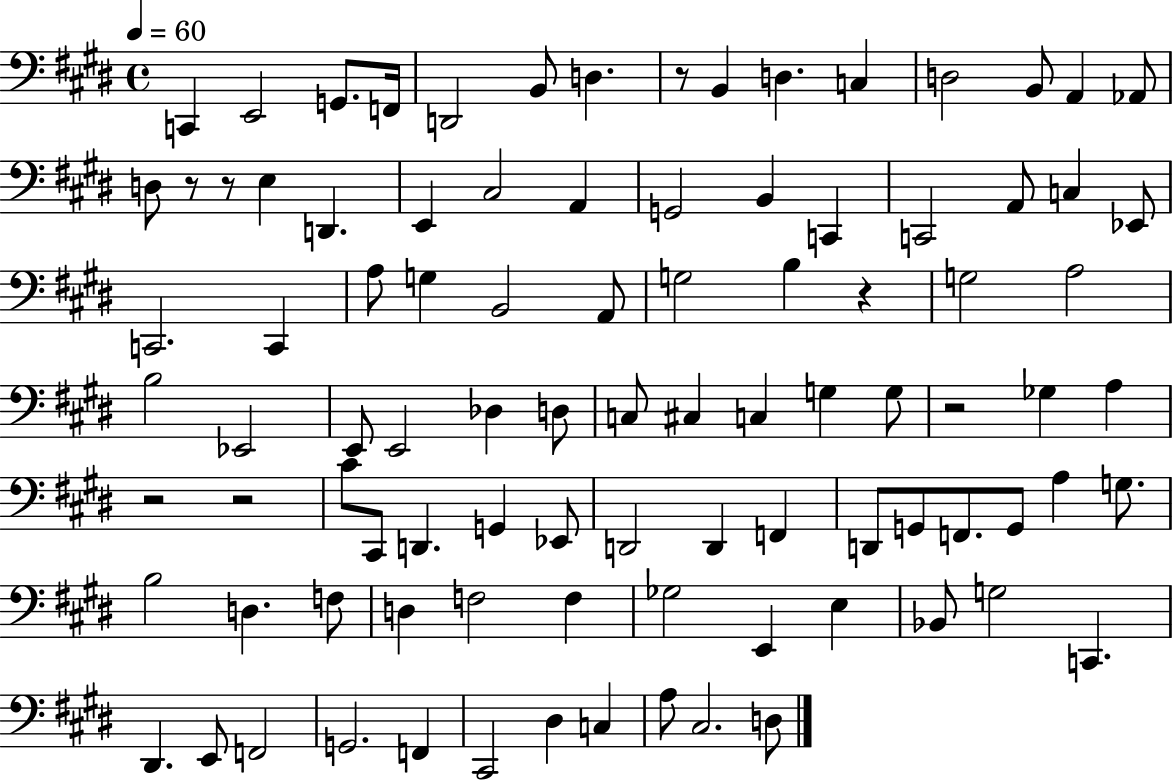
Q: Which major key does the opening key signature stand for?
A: E major